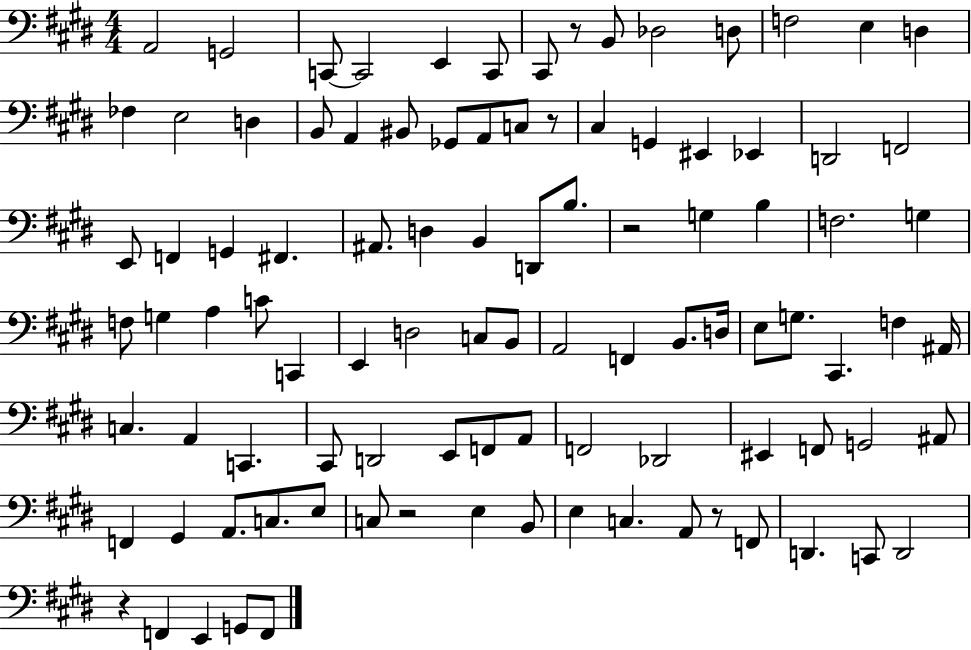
{
  \clef bass
  \numericTimeSignature
  \time 4/4
  \key e \major
  a,2 g,2 | c,8~ c,2 e,4 c,8 | cis,8 r8 b,8 des2 d8 | f2 e4 d4 | \break fes4 e2 d4 | b,8 a,4 bis,8 ges,8 a,8 c8 r8 | cis4 g,4 eis,4 ees,4 | d,2 f,2 | \break e,8 f,4 g,4 fis,4. | ais,8. d4 b,4 d,8 b8. | r2 g4 b4 | f2. g4 | \break f8 g4 a4 c'8 c,4 | e,4 d2 c8 b,8 | a,2 f,4 b,8. d16 | e8 g8. cis,4. f4 ais,16 | \break c4. a,4 c,4. | cis,8 d,2 e,8 f,8 a,8 | f,2 des,2 | eis,4 f,8 g,2 ais,8 | \break f,4 gis,4 a,8. c8. e8 | c8 r2 e4 b,8 | e4 c4. a,8 r8 f,8 | d,4. c,8 d,2 | \break r4 f,4 e,4 g,8 f,8 | \bar "|."
}